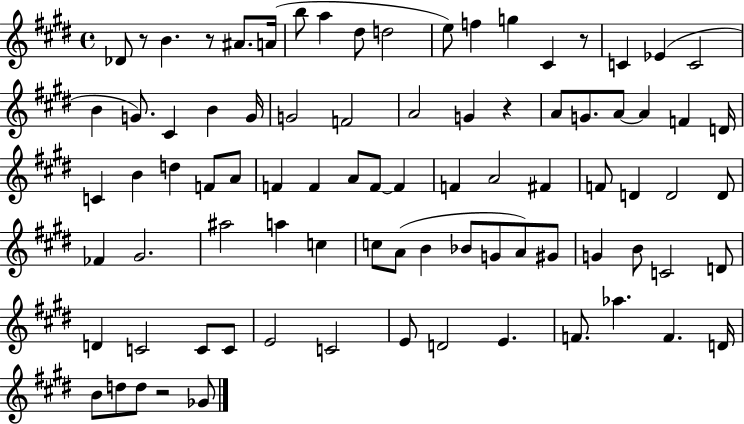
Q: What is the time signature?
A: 4/4